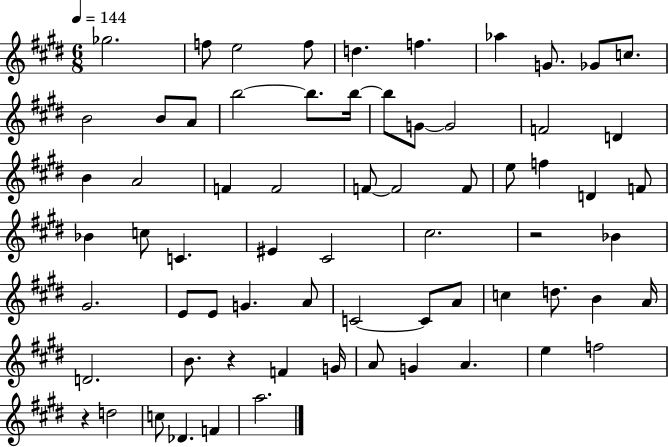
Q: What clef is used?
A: treble